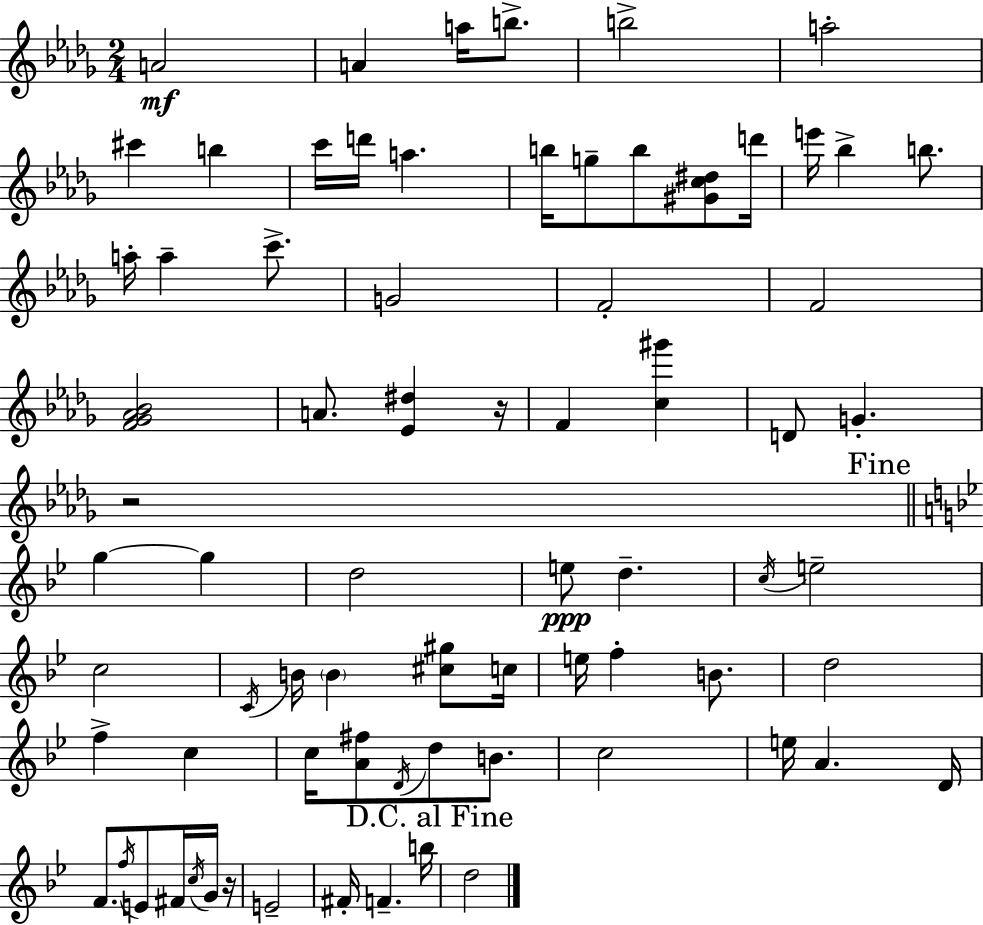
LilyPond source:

{
  \clef treble
  \numericTimeSignature
  \time 2/4
  \key bes \minor
  a'2\mf | a'4 a''16 b''8.-> | b''2-> | a''2-. | \break cis'''4 b''4 | c'''16 d'''16 a''4. | b''16 g''8-- b''8 <gis' c'' dis''>8 d'''16 | e'''16 bes''4-> b''8. | \break a''16-. a''4-- c'''8.-> | g'2 | f'2-. | f'2 | \break <f' ges' aes' bes'>2 | a'8. <ees' dis''>4 r16 | f'4 <c'' gis'''>4 | d'8 g'4.-. | \break r2 | \once \override Score.RehearsalMark.break-visibility = #begin-of-line-invisible \once \override Score.RehearsalMark.self-alignment-X = #RIGHT \mark "Fine" \bar "||" \break \key bes \major g''4~ g''4 | d''2 | e''8\ppp d''4.-- | \acciaccatura { c''16 } e''2-- | \break c''2 | \acciaccatura { c'16 } b'16 \parenthesize b'4 <cis'' gis''>8 c''16 | e''16 f''4-. b'8. | d''2 | \break f''4-> c''4 | c''16 <a' fis''>8 \acciaccatura { d'16 } d''8 b'8. | c''2 | e''16 a'4. d'16 | \break f'8. \acciaccatura { f''16 } e'8 fis'16 \acciaccatura { c''16 } g'16 r16 | e'2-- | fis'16-. f'4.-- b''16 | d''2 | \break \once \override Score.RehearsalMark.break-visibility = #begin-of-line-invisible \once \override Score.RehearsalMark.self-alignment-X = #RIGHT \mark "D.C. al Fine" \bar "|."
}